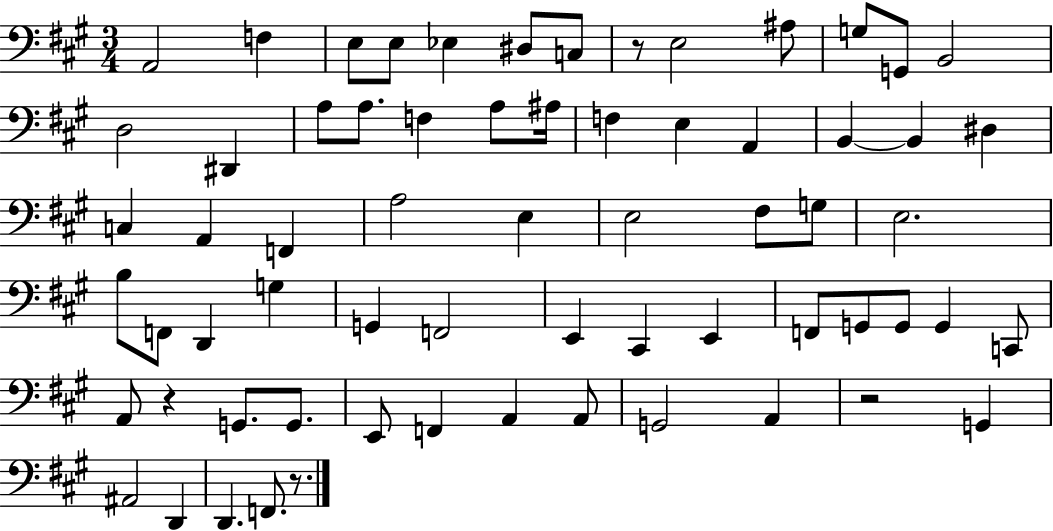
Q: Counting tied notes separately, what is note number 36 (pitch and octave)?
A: F2